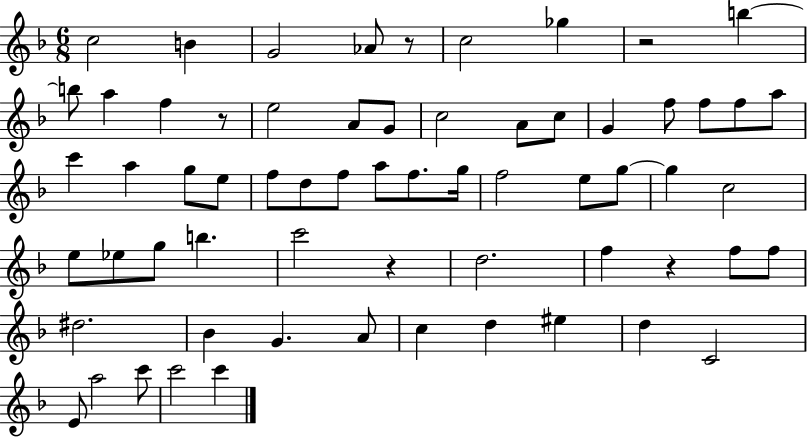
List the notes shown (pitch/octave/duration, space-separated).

C5/h B4/q G4/h Ab4/e R/e C5/h Gb5/q R/h B5/q B5/e A5/q F5/q R/e E5/h A4/e G4/e C5/h A4/e C5/e G4/q F5/e F5/e F5/e A5/e C6/q A5/q G5/e E5/e F5/e D5/e F5/e A5/e F5/e. G5/s F5/h E5/e G5/e G5/q C5/h E5/e Eb5/e G5/e B5/q. C6/h R/q D5/h. F5/q R/q F5/e F5/e D#5/h. Bb4/q G4/q. A4/e C5/q D5/q E#5/q D5/q C4/h E4/e A5/h C6/e C6/h C6/q